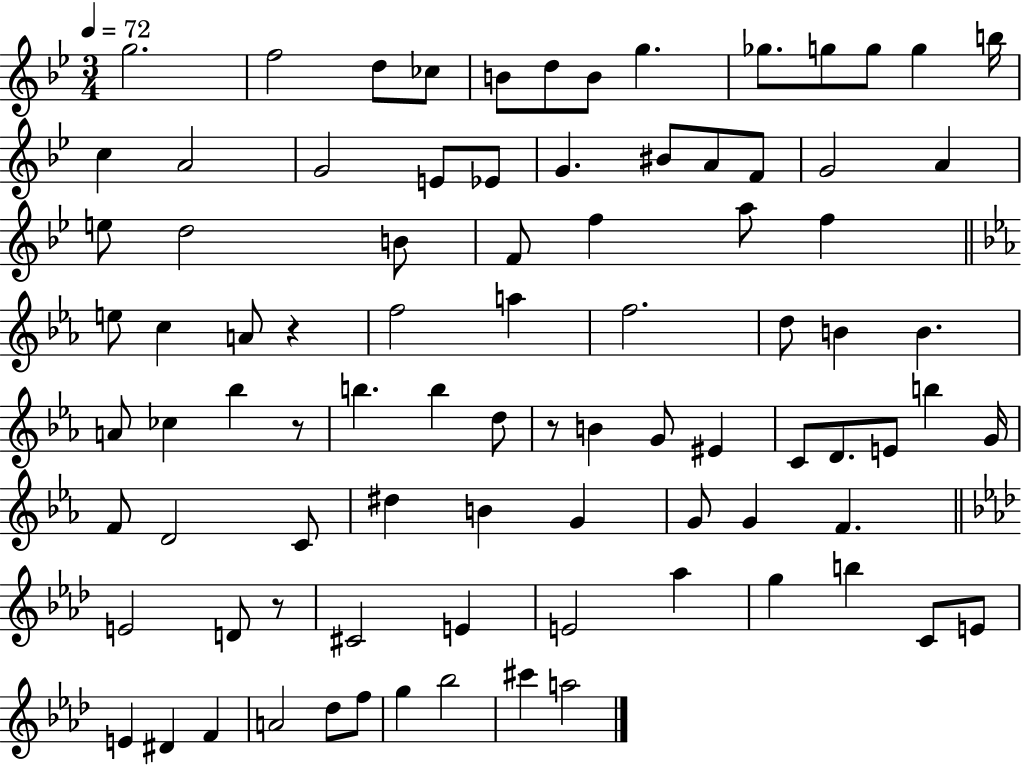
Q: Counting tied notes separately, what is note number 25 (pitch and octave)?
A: E5